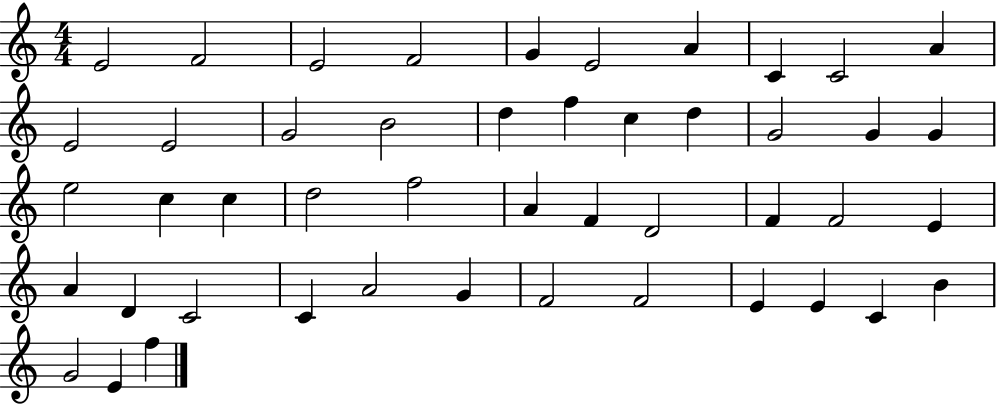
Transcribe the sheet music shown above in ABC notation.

X:1
T:
M:4/4
L:1/8
K:C
E4 F4 | E4 F4 | G2 E4 A2 | C2 C4 A2 |
E4 E4 | G4 B4 | d2 f2 c2 d2 | G4 G2 G2 |
e4 c2 c2 | d4 f4 | A2 F2 D4 | F2 F4 E2 |
A2 D2 C4 | C2 A4 G2 | F4 F4 | E2 E2 C2 B2 |
G4 E2 f2 |]